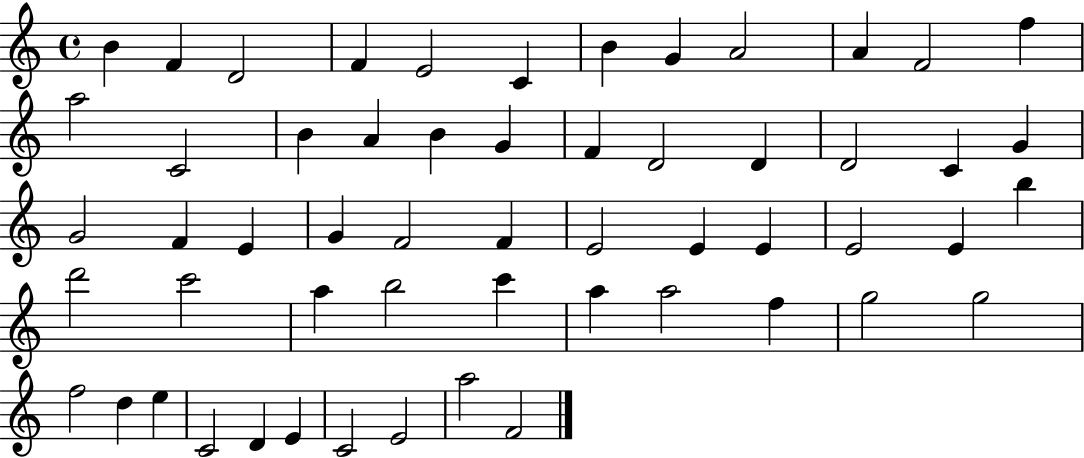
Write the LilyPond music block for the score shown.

{
  \clef treble
  \time 4/4
  \defaultTimeSignature
  \key c \major
  b'4 f'4 d'2 | f'4 e'2 c'4 | b'4 g'4 a'2 | a'4 f'2 f''4 | \break a''2 c'2 | b'4 a'4 b'4 g'4 | f'4 d'2 d'4 | d'2 c'4 g'4 | \break g'2 f'4 e'4 | g'4 f'2 f'4 | e'2 e'4 e'4 | e'2 e'4 b''4 | \break d'''2 c'''2 | a''4 b''2 c'''4 | a''4 a''2 f''4 | g''2 g''2 | \break f''2 d''4 e''4 | c'2 d'4 e'4 | c'2 e'2 | a''2 f'2 | \break \bar "|."
}